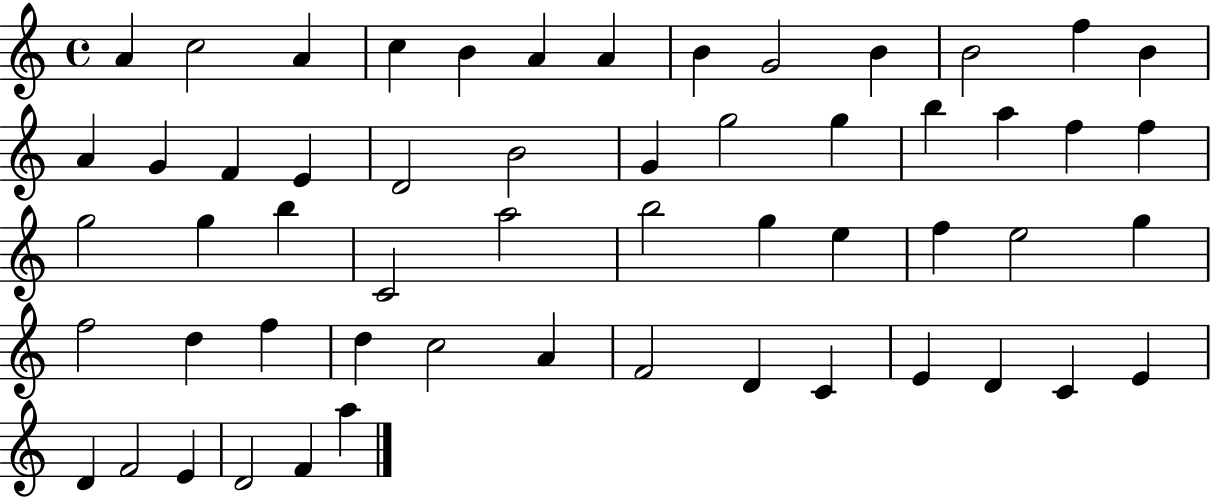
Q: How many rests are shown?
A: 0